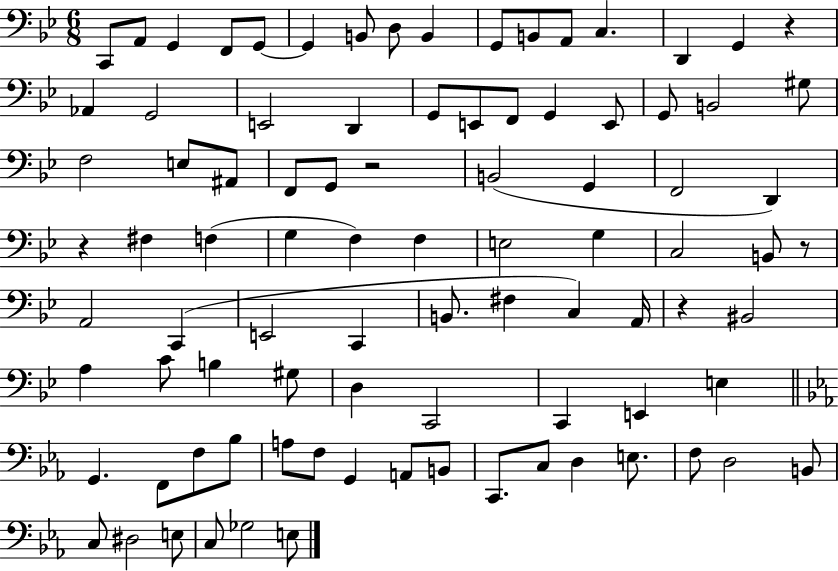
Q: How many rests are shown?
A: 5